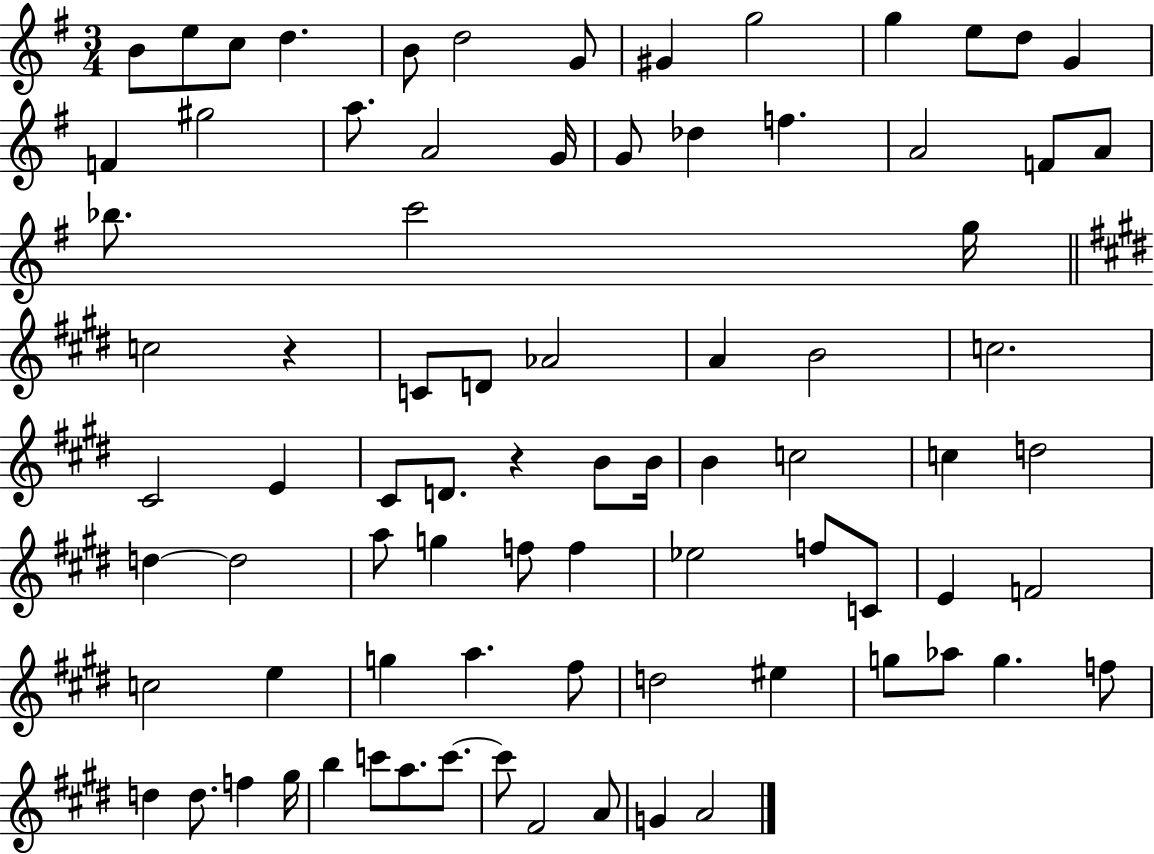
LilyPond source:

{
  \clef treble
  \numericTimeSignature
  \time 3/4
  \key g \major
  b'8 e''8 c''8 d''4. | b'8 d''2 g'8 | gis'4 g''2 | g''4 e''8 d''8 g'4 | \break f'4 gis''2 | a''8. a'2 g'16 | g'8 des''4 f''4. | a'2 f'8 a'8 | \break bes''8. c'''2 g''16 | \bar "||" \break \key e \major c''2 r4 | c'8 d'8 aes'2 | a'4 b'2 | c''2. | \break cis'2 e'4 | cis'8 d'8. r4 b'8 b'16 | b'4 c''2 | c''4 d''2 | \break d''4~ d''2 | a''8 g''4 f''8 f''4 | ees''2 f''8 c'8 | e'4 f'2 | \break c''2 e''4 | g''4 a''4. fis''8 | d''2 eis''4 | g''8 aes''8 g''4. f''8 | \break d''4 d''8. f''4 gis''16 | b''4 c'''8 a''8. c'''8.~ | c'''8 fis'2 a'8 | g'4 a'2 | \break \bar "|."
}